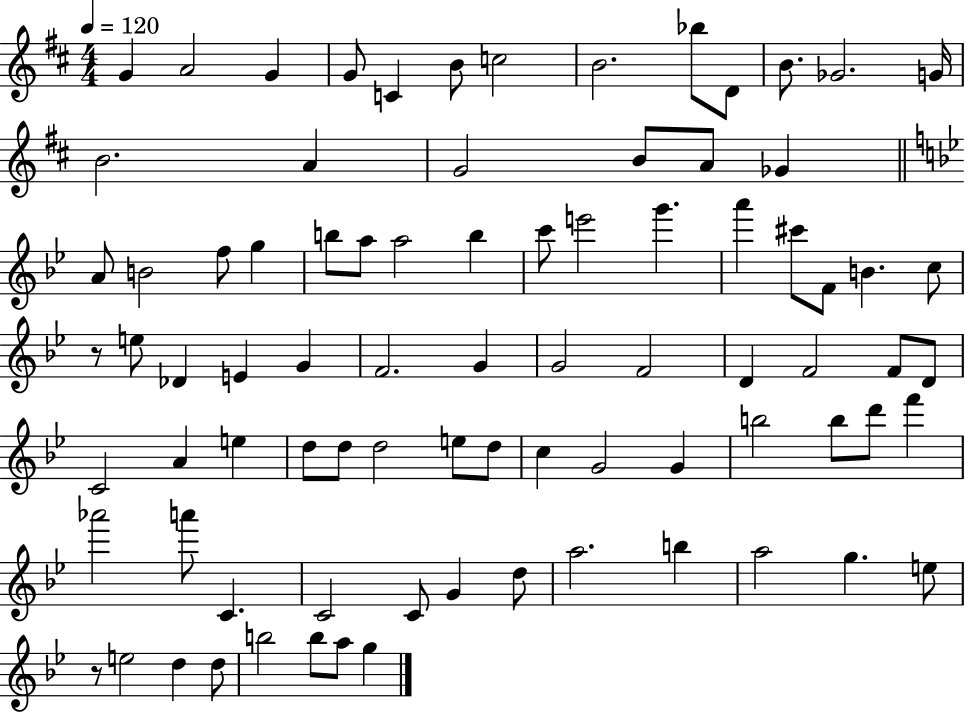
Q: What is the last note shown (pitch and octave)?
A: G5